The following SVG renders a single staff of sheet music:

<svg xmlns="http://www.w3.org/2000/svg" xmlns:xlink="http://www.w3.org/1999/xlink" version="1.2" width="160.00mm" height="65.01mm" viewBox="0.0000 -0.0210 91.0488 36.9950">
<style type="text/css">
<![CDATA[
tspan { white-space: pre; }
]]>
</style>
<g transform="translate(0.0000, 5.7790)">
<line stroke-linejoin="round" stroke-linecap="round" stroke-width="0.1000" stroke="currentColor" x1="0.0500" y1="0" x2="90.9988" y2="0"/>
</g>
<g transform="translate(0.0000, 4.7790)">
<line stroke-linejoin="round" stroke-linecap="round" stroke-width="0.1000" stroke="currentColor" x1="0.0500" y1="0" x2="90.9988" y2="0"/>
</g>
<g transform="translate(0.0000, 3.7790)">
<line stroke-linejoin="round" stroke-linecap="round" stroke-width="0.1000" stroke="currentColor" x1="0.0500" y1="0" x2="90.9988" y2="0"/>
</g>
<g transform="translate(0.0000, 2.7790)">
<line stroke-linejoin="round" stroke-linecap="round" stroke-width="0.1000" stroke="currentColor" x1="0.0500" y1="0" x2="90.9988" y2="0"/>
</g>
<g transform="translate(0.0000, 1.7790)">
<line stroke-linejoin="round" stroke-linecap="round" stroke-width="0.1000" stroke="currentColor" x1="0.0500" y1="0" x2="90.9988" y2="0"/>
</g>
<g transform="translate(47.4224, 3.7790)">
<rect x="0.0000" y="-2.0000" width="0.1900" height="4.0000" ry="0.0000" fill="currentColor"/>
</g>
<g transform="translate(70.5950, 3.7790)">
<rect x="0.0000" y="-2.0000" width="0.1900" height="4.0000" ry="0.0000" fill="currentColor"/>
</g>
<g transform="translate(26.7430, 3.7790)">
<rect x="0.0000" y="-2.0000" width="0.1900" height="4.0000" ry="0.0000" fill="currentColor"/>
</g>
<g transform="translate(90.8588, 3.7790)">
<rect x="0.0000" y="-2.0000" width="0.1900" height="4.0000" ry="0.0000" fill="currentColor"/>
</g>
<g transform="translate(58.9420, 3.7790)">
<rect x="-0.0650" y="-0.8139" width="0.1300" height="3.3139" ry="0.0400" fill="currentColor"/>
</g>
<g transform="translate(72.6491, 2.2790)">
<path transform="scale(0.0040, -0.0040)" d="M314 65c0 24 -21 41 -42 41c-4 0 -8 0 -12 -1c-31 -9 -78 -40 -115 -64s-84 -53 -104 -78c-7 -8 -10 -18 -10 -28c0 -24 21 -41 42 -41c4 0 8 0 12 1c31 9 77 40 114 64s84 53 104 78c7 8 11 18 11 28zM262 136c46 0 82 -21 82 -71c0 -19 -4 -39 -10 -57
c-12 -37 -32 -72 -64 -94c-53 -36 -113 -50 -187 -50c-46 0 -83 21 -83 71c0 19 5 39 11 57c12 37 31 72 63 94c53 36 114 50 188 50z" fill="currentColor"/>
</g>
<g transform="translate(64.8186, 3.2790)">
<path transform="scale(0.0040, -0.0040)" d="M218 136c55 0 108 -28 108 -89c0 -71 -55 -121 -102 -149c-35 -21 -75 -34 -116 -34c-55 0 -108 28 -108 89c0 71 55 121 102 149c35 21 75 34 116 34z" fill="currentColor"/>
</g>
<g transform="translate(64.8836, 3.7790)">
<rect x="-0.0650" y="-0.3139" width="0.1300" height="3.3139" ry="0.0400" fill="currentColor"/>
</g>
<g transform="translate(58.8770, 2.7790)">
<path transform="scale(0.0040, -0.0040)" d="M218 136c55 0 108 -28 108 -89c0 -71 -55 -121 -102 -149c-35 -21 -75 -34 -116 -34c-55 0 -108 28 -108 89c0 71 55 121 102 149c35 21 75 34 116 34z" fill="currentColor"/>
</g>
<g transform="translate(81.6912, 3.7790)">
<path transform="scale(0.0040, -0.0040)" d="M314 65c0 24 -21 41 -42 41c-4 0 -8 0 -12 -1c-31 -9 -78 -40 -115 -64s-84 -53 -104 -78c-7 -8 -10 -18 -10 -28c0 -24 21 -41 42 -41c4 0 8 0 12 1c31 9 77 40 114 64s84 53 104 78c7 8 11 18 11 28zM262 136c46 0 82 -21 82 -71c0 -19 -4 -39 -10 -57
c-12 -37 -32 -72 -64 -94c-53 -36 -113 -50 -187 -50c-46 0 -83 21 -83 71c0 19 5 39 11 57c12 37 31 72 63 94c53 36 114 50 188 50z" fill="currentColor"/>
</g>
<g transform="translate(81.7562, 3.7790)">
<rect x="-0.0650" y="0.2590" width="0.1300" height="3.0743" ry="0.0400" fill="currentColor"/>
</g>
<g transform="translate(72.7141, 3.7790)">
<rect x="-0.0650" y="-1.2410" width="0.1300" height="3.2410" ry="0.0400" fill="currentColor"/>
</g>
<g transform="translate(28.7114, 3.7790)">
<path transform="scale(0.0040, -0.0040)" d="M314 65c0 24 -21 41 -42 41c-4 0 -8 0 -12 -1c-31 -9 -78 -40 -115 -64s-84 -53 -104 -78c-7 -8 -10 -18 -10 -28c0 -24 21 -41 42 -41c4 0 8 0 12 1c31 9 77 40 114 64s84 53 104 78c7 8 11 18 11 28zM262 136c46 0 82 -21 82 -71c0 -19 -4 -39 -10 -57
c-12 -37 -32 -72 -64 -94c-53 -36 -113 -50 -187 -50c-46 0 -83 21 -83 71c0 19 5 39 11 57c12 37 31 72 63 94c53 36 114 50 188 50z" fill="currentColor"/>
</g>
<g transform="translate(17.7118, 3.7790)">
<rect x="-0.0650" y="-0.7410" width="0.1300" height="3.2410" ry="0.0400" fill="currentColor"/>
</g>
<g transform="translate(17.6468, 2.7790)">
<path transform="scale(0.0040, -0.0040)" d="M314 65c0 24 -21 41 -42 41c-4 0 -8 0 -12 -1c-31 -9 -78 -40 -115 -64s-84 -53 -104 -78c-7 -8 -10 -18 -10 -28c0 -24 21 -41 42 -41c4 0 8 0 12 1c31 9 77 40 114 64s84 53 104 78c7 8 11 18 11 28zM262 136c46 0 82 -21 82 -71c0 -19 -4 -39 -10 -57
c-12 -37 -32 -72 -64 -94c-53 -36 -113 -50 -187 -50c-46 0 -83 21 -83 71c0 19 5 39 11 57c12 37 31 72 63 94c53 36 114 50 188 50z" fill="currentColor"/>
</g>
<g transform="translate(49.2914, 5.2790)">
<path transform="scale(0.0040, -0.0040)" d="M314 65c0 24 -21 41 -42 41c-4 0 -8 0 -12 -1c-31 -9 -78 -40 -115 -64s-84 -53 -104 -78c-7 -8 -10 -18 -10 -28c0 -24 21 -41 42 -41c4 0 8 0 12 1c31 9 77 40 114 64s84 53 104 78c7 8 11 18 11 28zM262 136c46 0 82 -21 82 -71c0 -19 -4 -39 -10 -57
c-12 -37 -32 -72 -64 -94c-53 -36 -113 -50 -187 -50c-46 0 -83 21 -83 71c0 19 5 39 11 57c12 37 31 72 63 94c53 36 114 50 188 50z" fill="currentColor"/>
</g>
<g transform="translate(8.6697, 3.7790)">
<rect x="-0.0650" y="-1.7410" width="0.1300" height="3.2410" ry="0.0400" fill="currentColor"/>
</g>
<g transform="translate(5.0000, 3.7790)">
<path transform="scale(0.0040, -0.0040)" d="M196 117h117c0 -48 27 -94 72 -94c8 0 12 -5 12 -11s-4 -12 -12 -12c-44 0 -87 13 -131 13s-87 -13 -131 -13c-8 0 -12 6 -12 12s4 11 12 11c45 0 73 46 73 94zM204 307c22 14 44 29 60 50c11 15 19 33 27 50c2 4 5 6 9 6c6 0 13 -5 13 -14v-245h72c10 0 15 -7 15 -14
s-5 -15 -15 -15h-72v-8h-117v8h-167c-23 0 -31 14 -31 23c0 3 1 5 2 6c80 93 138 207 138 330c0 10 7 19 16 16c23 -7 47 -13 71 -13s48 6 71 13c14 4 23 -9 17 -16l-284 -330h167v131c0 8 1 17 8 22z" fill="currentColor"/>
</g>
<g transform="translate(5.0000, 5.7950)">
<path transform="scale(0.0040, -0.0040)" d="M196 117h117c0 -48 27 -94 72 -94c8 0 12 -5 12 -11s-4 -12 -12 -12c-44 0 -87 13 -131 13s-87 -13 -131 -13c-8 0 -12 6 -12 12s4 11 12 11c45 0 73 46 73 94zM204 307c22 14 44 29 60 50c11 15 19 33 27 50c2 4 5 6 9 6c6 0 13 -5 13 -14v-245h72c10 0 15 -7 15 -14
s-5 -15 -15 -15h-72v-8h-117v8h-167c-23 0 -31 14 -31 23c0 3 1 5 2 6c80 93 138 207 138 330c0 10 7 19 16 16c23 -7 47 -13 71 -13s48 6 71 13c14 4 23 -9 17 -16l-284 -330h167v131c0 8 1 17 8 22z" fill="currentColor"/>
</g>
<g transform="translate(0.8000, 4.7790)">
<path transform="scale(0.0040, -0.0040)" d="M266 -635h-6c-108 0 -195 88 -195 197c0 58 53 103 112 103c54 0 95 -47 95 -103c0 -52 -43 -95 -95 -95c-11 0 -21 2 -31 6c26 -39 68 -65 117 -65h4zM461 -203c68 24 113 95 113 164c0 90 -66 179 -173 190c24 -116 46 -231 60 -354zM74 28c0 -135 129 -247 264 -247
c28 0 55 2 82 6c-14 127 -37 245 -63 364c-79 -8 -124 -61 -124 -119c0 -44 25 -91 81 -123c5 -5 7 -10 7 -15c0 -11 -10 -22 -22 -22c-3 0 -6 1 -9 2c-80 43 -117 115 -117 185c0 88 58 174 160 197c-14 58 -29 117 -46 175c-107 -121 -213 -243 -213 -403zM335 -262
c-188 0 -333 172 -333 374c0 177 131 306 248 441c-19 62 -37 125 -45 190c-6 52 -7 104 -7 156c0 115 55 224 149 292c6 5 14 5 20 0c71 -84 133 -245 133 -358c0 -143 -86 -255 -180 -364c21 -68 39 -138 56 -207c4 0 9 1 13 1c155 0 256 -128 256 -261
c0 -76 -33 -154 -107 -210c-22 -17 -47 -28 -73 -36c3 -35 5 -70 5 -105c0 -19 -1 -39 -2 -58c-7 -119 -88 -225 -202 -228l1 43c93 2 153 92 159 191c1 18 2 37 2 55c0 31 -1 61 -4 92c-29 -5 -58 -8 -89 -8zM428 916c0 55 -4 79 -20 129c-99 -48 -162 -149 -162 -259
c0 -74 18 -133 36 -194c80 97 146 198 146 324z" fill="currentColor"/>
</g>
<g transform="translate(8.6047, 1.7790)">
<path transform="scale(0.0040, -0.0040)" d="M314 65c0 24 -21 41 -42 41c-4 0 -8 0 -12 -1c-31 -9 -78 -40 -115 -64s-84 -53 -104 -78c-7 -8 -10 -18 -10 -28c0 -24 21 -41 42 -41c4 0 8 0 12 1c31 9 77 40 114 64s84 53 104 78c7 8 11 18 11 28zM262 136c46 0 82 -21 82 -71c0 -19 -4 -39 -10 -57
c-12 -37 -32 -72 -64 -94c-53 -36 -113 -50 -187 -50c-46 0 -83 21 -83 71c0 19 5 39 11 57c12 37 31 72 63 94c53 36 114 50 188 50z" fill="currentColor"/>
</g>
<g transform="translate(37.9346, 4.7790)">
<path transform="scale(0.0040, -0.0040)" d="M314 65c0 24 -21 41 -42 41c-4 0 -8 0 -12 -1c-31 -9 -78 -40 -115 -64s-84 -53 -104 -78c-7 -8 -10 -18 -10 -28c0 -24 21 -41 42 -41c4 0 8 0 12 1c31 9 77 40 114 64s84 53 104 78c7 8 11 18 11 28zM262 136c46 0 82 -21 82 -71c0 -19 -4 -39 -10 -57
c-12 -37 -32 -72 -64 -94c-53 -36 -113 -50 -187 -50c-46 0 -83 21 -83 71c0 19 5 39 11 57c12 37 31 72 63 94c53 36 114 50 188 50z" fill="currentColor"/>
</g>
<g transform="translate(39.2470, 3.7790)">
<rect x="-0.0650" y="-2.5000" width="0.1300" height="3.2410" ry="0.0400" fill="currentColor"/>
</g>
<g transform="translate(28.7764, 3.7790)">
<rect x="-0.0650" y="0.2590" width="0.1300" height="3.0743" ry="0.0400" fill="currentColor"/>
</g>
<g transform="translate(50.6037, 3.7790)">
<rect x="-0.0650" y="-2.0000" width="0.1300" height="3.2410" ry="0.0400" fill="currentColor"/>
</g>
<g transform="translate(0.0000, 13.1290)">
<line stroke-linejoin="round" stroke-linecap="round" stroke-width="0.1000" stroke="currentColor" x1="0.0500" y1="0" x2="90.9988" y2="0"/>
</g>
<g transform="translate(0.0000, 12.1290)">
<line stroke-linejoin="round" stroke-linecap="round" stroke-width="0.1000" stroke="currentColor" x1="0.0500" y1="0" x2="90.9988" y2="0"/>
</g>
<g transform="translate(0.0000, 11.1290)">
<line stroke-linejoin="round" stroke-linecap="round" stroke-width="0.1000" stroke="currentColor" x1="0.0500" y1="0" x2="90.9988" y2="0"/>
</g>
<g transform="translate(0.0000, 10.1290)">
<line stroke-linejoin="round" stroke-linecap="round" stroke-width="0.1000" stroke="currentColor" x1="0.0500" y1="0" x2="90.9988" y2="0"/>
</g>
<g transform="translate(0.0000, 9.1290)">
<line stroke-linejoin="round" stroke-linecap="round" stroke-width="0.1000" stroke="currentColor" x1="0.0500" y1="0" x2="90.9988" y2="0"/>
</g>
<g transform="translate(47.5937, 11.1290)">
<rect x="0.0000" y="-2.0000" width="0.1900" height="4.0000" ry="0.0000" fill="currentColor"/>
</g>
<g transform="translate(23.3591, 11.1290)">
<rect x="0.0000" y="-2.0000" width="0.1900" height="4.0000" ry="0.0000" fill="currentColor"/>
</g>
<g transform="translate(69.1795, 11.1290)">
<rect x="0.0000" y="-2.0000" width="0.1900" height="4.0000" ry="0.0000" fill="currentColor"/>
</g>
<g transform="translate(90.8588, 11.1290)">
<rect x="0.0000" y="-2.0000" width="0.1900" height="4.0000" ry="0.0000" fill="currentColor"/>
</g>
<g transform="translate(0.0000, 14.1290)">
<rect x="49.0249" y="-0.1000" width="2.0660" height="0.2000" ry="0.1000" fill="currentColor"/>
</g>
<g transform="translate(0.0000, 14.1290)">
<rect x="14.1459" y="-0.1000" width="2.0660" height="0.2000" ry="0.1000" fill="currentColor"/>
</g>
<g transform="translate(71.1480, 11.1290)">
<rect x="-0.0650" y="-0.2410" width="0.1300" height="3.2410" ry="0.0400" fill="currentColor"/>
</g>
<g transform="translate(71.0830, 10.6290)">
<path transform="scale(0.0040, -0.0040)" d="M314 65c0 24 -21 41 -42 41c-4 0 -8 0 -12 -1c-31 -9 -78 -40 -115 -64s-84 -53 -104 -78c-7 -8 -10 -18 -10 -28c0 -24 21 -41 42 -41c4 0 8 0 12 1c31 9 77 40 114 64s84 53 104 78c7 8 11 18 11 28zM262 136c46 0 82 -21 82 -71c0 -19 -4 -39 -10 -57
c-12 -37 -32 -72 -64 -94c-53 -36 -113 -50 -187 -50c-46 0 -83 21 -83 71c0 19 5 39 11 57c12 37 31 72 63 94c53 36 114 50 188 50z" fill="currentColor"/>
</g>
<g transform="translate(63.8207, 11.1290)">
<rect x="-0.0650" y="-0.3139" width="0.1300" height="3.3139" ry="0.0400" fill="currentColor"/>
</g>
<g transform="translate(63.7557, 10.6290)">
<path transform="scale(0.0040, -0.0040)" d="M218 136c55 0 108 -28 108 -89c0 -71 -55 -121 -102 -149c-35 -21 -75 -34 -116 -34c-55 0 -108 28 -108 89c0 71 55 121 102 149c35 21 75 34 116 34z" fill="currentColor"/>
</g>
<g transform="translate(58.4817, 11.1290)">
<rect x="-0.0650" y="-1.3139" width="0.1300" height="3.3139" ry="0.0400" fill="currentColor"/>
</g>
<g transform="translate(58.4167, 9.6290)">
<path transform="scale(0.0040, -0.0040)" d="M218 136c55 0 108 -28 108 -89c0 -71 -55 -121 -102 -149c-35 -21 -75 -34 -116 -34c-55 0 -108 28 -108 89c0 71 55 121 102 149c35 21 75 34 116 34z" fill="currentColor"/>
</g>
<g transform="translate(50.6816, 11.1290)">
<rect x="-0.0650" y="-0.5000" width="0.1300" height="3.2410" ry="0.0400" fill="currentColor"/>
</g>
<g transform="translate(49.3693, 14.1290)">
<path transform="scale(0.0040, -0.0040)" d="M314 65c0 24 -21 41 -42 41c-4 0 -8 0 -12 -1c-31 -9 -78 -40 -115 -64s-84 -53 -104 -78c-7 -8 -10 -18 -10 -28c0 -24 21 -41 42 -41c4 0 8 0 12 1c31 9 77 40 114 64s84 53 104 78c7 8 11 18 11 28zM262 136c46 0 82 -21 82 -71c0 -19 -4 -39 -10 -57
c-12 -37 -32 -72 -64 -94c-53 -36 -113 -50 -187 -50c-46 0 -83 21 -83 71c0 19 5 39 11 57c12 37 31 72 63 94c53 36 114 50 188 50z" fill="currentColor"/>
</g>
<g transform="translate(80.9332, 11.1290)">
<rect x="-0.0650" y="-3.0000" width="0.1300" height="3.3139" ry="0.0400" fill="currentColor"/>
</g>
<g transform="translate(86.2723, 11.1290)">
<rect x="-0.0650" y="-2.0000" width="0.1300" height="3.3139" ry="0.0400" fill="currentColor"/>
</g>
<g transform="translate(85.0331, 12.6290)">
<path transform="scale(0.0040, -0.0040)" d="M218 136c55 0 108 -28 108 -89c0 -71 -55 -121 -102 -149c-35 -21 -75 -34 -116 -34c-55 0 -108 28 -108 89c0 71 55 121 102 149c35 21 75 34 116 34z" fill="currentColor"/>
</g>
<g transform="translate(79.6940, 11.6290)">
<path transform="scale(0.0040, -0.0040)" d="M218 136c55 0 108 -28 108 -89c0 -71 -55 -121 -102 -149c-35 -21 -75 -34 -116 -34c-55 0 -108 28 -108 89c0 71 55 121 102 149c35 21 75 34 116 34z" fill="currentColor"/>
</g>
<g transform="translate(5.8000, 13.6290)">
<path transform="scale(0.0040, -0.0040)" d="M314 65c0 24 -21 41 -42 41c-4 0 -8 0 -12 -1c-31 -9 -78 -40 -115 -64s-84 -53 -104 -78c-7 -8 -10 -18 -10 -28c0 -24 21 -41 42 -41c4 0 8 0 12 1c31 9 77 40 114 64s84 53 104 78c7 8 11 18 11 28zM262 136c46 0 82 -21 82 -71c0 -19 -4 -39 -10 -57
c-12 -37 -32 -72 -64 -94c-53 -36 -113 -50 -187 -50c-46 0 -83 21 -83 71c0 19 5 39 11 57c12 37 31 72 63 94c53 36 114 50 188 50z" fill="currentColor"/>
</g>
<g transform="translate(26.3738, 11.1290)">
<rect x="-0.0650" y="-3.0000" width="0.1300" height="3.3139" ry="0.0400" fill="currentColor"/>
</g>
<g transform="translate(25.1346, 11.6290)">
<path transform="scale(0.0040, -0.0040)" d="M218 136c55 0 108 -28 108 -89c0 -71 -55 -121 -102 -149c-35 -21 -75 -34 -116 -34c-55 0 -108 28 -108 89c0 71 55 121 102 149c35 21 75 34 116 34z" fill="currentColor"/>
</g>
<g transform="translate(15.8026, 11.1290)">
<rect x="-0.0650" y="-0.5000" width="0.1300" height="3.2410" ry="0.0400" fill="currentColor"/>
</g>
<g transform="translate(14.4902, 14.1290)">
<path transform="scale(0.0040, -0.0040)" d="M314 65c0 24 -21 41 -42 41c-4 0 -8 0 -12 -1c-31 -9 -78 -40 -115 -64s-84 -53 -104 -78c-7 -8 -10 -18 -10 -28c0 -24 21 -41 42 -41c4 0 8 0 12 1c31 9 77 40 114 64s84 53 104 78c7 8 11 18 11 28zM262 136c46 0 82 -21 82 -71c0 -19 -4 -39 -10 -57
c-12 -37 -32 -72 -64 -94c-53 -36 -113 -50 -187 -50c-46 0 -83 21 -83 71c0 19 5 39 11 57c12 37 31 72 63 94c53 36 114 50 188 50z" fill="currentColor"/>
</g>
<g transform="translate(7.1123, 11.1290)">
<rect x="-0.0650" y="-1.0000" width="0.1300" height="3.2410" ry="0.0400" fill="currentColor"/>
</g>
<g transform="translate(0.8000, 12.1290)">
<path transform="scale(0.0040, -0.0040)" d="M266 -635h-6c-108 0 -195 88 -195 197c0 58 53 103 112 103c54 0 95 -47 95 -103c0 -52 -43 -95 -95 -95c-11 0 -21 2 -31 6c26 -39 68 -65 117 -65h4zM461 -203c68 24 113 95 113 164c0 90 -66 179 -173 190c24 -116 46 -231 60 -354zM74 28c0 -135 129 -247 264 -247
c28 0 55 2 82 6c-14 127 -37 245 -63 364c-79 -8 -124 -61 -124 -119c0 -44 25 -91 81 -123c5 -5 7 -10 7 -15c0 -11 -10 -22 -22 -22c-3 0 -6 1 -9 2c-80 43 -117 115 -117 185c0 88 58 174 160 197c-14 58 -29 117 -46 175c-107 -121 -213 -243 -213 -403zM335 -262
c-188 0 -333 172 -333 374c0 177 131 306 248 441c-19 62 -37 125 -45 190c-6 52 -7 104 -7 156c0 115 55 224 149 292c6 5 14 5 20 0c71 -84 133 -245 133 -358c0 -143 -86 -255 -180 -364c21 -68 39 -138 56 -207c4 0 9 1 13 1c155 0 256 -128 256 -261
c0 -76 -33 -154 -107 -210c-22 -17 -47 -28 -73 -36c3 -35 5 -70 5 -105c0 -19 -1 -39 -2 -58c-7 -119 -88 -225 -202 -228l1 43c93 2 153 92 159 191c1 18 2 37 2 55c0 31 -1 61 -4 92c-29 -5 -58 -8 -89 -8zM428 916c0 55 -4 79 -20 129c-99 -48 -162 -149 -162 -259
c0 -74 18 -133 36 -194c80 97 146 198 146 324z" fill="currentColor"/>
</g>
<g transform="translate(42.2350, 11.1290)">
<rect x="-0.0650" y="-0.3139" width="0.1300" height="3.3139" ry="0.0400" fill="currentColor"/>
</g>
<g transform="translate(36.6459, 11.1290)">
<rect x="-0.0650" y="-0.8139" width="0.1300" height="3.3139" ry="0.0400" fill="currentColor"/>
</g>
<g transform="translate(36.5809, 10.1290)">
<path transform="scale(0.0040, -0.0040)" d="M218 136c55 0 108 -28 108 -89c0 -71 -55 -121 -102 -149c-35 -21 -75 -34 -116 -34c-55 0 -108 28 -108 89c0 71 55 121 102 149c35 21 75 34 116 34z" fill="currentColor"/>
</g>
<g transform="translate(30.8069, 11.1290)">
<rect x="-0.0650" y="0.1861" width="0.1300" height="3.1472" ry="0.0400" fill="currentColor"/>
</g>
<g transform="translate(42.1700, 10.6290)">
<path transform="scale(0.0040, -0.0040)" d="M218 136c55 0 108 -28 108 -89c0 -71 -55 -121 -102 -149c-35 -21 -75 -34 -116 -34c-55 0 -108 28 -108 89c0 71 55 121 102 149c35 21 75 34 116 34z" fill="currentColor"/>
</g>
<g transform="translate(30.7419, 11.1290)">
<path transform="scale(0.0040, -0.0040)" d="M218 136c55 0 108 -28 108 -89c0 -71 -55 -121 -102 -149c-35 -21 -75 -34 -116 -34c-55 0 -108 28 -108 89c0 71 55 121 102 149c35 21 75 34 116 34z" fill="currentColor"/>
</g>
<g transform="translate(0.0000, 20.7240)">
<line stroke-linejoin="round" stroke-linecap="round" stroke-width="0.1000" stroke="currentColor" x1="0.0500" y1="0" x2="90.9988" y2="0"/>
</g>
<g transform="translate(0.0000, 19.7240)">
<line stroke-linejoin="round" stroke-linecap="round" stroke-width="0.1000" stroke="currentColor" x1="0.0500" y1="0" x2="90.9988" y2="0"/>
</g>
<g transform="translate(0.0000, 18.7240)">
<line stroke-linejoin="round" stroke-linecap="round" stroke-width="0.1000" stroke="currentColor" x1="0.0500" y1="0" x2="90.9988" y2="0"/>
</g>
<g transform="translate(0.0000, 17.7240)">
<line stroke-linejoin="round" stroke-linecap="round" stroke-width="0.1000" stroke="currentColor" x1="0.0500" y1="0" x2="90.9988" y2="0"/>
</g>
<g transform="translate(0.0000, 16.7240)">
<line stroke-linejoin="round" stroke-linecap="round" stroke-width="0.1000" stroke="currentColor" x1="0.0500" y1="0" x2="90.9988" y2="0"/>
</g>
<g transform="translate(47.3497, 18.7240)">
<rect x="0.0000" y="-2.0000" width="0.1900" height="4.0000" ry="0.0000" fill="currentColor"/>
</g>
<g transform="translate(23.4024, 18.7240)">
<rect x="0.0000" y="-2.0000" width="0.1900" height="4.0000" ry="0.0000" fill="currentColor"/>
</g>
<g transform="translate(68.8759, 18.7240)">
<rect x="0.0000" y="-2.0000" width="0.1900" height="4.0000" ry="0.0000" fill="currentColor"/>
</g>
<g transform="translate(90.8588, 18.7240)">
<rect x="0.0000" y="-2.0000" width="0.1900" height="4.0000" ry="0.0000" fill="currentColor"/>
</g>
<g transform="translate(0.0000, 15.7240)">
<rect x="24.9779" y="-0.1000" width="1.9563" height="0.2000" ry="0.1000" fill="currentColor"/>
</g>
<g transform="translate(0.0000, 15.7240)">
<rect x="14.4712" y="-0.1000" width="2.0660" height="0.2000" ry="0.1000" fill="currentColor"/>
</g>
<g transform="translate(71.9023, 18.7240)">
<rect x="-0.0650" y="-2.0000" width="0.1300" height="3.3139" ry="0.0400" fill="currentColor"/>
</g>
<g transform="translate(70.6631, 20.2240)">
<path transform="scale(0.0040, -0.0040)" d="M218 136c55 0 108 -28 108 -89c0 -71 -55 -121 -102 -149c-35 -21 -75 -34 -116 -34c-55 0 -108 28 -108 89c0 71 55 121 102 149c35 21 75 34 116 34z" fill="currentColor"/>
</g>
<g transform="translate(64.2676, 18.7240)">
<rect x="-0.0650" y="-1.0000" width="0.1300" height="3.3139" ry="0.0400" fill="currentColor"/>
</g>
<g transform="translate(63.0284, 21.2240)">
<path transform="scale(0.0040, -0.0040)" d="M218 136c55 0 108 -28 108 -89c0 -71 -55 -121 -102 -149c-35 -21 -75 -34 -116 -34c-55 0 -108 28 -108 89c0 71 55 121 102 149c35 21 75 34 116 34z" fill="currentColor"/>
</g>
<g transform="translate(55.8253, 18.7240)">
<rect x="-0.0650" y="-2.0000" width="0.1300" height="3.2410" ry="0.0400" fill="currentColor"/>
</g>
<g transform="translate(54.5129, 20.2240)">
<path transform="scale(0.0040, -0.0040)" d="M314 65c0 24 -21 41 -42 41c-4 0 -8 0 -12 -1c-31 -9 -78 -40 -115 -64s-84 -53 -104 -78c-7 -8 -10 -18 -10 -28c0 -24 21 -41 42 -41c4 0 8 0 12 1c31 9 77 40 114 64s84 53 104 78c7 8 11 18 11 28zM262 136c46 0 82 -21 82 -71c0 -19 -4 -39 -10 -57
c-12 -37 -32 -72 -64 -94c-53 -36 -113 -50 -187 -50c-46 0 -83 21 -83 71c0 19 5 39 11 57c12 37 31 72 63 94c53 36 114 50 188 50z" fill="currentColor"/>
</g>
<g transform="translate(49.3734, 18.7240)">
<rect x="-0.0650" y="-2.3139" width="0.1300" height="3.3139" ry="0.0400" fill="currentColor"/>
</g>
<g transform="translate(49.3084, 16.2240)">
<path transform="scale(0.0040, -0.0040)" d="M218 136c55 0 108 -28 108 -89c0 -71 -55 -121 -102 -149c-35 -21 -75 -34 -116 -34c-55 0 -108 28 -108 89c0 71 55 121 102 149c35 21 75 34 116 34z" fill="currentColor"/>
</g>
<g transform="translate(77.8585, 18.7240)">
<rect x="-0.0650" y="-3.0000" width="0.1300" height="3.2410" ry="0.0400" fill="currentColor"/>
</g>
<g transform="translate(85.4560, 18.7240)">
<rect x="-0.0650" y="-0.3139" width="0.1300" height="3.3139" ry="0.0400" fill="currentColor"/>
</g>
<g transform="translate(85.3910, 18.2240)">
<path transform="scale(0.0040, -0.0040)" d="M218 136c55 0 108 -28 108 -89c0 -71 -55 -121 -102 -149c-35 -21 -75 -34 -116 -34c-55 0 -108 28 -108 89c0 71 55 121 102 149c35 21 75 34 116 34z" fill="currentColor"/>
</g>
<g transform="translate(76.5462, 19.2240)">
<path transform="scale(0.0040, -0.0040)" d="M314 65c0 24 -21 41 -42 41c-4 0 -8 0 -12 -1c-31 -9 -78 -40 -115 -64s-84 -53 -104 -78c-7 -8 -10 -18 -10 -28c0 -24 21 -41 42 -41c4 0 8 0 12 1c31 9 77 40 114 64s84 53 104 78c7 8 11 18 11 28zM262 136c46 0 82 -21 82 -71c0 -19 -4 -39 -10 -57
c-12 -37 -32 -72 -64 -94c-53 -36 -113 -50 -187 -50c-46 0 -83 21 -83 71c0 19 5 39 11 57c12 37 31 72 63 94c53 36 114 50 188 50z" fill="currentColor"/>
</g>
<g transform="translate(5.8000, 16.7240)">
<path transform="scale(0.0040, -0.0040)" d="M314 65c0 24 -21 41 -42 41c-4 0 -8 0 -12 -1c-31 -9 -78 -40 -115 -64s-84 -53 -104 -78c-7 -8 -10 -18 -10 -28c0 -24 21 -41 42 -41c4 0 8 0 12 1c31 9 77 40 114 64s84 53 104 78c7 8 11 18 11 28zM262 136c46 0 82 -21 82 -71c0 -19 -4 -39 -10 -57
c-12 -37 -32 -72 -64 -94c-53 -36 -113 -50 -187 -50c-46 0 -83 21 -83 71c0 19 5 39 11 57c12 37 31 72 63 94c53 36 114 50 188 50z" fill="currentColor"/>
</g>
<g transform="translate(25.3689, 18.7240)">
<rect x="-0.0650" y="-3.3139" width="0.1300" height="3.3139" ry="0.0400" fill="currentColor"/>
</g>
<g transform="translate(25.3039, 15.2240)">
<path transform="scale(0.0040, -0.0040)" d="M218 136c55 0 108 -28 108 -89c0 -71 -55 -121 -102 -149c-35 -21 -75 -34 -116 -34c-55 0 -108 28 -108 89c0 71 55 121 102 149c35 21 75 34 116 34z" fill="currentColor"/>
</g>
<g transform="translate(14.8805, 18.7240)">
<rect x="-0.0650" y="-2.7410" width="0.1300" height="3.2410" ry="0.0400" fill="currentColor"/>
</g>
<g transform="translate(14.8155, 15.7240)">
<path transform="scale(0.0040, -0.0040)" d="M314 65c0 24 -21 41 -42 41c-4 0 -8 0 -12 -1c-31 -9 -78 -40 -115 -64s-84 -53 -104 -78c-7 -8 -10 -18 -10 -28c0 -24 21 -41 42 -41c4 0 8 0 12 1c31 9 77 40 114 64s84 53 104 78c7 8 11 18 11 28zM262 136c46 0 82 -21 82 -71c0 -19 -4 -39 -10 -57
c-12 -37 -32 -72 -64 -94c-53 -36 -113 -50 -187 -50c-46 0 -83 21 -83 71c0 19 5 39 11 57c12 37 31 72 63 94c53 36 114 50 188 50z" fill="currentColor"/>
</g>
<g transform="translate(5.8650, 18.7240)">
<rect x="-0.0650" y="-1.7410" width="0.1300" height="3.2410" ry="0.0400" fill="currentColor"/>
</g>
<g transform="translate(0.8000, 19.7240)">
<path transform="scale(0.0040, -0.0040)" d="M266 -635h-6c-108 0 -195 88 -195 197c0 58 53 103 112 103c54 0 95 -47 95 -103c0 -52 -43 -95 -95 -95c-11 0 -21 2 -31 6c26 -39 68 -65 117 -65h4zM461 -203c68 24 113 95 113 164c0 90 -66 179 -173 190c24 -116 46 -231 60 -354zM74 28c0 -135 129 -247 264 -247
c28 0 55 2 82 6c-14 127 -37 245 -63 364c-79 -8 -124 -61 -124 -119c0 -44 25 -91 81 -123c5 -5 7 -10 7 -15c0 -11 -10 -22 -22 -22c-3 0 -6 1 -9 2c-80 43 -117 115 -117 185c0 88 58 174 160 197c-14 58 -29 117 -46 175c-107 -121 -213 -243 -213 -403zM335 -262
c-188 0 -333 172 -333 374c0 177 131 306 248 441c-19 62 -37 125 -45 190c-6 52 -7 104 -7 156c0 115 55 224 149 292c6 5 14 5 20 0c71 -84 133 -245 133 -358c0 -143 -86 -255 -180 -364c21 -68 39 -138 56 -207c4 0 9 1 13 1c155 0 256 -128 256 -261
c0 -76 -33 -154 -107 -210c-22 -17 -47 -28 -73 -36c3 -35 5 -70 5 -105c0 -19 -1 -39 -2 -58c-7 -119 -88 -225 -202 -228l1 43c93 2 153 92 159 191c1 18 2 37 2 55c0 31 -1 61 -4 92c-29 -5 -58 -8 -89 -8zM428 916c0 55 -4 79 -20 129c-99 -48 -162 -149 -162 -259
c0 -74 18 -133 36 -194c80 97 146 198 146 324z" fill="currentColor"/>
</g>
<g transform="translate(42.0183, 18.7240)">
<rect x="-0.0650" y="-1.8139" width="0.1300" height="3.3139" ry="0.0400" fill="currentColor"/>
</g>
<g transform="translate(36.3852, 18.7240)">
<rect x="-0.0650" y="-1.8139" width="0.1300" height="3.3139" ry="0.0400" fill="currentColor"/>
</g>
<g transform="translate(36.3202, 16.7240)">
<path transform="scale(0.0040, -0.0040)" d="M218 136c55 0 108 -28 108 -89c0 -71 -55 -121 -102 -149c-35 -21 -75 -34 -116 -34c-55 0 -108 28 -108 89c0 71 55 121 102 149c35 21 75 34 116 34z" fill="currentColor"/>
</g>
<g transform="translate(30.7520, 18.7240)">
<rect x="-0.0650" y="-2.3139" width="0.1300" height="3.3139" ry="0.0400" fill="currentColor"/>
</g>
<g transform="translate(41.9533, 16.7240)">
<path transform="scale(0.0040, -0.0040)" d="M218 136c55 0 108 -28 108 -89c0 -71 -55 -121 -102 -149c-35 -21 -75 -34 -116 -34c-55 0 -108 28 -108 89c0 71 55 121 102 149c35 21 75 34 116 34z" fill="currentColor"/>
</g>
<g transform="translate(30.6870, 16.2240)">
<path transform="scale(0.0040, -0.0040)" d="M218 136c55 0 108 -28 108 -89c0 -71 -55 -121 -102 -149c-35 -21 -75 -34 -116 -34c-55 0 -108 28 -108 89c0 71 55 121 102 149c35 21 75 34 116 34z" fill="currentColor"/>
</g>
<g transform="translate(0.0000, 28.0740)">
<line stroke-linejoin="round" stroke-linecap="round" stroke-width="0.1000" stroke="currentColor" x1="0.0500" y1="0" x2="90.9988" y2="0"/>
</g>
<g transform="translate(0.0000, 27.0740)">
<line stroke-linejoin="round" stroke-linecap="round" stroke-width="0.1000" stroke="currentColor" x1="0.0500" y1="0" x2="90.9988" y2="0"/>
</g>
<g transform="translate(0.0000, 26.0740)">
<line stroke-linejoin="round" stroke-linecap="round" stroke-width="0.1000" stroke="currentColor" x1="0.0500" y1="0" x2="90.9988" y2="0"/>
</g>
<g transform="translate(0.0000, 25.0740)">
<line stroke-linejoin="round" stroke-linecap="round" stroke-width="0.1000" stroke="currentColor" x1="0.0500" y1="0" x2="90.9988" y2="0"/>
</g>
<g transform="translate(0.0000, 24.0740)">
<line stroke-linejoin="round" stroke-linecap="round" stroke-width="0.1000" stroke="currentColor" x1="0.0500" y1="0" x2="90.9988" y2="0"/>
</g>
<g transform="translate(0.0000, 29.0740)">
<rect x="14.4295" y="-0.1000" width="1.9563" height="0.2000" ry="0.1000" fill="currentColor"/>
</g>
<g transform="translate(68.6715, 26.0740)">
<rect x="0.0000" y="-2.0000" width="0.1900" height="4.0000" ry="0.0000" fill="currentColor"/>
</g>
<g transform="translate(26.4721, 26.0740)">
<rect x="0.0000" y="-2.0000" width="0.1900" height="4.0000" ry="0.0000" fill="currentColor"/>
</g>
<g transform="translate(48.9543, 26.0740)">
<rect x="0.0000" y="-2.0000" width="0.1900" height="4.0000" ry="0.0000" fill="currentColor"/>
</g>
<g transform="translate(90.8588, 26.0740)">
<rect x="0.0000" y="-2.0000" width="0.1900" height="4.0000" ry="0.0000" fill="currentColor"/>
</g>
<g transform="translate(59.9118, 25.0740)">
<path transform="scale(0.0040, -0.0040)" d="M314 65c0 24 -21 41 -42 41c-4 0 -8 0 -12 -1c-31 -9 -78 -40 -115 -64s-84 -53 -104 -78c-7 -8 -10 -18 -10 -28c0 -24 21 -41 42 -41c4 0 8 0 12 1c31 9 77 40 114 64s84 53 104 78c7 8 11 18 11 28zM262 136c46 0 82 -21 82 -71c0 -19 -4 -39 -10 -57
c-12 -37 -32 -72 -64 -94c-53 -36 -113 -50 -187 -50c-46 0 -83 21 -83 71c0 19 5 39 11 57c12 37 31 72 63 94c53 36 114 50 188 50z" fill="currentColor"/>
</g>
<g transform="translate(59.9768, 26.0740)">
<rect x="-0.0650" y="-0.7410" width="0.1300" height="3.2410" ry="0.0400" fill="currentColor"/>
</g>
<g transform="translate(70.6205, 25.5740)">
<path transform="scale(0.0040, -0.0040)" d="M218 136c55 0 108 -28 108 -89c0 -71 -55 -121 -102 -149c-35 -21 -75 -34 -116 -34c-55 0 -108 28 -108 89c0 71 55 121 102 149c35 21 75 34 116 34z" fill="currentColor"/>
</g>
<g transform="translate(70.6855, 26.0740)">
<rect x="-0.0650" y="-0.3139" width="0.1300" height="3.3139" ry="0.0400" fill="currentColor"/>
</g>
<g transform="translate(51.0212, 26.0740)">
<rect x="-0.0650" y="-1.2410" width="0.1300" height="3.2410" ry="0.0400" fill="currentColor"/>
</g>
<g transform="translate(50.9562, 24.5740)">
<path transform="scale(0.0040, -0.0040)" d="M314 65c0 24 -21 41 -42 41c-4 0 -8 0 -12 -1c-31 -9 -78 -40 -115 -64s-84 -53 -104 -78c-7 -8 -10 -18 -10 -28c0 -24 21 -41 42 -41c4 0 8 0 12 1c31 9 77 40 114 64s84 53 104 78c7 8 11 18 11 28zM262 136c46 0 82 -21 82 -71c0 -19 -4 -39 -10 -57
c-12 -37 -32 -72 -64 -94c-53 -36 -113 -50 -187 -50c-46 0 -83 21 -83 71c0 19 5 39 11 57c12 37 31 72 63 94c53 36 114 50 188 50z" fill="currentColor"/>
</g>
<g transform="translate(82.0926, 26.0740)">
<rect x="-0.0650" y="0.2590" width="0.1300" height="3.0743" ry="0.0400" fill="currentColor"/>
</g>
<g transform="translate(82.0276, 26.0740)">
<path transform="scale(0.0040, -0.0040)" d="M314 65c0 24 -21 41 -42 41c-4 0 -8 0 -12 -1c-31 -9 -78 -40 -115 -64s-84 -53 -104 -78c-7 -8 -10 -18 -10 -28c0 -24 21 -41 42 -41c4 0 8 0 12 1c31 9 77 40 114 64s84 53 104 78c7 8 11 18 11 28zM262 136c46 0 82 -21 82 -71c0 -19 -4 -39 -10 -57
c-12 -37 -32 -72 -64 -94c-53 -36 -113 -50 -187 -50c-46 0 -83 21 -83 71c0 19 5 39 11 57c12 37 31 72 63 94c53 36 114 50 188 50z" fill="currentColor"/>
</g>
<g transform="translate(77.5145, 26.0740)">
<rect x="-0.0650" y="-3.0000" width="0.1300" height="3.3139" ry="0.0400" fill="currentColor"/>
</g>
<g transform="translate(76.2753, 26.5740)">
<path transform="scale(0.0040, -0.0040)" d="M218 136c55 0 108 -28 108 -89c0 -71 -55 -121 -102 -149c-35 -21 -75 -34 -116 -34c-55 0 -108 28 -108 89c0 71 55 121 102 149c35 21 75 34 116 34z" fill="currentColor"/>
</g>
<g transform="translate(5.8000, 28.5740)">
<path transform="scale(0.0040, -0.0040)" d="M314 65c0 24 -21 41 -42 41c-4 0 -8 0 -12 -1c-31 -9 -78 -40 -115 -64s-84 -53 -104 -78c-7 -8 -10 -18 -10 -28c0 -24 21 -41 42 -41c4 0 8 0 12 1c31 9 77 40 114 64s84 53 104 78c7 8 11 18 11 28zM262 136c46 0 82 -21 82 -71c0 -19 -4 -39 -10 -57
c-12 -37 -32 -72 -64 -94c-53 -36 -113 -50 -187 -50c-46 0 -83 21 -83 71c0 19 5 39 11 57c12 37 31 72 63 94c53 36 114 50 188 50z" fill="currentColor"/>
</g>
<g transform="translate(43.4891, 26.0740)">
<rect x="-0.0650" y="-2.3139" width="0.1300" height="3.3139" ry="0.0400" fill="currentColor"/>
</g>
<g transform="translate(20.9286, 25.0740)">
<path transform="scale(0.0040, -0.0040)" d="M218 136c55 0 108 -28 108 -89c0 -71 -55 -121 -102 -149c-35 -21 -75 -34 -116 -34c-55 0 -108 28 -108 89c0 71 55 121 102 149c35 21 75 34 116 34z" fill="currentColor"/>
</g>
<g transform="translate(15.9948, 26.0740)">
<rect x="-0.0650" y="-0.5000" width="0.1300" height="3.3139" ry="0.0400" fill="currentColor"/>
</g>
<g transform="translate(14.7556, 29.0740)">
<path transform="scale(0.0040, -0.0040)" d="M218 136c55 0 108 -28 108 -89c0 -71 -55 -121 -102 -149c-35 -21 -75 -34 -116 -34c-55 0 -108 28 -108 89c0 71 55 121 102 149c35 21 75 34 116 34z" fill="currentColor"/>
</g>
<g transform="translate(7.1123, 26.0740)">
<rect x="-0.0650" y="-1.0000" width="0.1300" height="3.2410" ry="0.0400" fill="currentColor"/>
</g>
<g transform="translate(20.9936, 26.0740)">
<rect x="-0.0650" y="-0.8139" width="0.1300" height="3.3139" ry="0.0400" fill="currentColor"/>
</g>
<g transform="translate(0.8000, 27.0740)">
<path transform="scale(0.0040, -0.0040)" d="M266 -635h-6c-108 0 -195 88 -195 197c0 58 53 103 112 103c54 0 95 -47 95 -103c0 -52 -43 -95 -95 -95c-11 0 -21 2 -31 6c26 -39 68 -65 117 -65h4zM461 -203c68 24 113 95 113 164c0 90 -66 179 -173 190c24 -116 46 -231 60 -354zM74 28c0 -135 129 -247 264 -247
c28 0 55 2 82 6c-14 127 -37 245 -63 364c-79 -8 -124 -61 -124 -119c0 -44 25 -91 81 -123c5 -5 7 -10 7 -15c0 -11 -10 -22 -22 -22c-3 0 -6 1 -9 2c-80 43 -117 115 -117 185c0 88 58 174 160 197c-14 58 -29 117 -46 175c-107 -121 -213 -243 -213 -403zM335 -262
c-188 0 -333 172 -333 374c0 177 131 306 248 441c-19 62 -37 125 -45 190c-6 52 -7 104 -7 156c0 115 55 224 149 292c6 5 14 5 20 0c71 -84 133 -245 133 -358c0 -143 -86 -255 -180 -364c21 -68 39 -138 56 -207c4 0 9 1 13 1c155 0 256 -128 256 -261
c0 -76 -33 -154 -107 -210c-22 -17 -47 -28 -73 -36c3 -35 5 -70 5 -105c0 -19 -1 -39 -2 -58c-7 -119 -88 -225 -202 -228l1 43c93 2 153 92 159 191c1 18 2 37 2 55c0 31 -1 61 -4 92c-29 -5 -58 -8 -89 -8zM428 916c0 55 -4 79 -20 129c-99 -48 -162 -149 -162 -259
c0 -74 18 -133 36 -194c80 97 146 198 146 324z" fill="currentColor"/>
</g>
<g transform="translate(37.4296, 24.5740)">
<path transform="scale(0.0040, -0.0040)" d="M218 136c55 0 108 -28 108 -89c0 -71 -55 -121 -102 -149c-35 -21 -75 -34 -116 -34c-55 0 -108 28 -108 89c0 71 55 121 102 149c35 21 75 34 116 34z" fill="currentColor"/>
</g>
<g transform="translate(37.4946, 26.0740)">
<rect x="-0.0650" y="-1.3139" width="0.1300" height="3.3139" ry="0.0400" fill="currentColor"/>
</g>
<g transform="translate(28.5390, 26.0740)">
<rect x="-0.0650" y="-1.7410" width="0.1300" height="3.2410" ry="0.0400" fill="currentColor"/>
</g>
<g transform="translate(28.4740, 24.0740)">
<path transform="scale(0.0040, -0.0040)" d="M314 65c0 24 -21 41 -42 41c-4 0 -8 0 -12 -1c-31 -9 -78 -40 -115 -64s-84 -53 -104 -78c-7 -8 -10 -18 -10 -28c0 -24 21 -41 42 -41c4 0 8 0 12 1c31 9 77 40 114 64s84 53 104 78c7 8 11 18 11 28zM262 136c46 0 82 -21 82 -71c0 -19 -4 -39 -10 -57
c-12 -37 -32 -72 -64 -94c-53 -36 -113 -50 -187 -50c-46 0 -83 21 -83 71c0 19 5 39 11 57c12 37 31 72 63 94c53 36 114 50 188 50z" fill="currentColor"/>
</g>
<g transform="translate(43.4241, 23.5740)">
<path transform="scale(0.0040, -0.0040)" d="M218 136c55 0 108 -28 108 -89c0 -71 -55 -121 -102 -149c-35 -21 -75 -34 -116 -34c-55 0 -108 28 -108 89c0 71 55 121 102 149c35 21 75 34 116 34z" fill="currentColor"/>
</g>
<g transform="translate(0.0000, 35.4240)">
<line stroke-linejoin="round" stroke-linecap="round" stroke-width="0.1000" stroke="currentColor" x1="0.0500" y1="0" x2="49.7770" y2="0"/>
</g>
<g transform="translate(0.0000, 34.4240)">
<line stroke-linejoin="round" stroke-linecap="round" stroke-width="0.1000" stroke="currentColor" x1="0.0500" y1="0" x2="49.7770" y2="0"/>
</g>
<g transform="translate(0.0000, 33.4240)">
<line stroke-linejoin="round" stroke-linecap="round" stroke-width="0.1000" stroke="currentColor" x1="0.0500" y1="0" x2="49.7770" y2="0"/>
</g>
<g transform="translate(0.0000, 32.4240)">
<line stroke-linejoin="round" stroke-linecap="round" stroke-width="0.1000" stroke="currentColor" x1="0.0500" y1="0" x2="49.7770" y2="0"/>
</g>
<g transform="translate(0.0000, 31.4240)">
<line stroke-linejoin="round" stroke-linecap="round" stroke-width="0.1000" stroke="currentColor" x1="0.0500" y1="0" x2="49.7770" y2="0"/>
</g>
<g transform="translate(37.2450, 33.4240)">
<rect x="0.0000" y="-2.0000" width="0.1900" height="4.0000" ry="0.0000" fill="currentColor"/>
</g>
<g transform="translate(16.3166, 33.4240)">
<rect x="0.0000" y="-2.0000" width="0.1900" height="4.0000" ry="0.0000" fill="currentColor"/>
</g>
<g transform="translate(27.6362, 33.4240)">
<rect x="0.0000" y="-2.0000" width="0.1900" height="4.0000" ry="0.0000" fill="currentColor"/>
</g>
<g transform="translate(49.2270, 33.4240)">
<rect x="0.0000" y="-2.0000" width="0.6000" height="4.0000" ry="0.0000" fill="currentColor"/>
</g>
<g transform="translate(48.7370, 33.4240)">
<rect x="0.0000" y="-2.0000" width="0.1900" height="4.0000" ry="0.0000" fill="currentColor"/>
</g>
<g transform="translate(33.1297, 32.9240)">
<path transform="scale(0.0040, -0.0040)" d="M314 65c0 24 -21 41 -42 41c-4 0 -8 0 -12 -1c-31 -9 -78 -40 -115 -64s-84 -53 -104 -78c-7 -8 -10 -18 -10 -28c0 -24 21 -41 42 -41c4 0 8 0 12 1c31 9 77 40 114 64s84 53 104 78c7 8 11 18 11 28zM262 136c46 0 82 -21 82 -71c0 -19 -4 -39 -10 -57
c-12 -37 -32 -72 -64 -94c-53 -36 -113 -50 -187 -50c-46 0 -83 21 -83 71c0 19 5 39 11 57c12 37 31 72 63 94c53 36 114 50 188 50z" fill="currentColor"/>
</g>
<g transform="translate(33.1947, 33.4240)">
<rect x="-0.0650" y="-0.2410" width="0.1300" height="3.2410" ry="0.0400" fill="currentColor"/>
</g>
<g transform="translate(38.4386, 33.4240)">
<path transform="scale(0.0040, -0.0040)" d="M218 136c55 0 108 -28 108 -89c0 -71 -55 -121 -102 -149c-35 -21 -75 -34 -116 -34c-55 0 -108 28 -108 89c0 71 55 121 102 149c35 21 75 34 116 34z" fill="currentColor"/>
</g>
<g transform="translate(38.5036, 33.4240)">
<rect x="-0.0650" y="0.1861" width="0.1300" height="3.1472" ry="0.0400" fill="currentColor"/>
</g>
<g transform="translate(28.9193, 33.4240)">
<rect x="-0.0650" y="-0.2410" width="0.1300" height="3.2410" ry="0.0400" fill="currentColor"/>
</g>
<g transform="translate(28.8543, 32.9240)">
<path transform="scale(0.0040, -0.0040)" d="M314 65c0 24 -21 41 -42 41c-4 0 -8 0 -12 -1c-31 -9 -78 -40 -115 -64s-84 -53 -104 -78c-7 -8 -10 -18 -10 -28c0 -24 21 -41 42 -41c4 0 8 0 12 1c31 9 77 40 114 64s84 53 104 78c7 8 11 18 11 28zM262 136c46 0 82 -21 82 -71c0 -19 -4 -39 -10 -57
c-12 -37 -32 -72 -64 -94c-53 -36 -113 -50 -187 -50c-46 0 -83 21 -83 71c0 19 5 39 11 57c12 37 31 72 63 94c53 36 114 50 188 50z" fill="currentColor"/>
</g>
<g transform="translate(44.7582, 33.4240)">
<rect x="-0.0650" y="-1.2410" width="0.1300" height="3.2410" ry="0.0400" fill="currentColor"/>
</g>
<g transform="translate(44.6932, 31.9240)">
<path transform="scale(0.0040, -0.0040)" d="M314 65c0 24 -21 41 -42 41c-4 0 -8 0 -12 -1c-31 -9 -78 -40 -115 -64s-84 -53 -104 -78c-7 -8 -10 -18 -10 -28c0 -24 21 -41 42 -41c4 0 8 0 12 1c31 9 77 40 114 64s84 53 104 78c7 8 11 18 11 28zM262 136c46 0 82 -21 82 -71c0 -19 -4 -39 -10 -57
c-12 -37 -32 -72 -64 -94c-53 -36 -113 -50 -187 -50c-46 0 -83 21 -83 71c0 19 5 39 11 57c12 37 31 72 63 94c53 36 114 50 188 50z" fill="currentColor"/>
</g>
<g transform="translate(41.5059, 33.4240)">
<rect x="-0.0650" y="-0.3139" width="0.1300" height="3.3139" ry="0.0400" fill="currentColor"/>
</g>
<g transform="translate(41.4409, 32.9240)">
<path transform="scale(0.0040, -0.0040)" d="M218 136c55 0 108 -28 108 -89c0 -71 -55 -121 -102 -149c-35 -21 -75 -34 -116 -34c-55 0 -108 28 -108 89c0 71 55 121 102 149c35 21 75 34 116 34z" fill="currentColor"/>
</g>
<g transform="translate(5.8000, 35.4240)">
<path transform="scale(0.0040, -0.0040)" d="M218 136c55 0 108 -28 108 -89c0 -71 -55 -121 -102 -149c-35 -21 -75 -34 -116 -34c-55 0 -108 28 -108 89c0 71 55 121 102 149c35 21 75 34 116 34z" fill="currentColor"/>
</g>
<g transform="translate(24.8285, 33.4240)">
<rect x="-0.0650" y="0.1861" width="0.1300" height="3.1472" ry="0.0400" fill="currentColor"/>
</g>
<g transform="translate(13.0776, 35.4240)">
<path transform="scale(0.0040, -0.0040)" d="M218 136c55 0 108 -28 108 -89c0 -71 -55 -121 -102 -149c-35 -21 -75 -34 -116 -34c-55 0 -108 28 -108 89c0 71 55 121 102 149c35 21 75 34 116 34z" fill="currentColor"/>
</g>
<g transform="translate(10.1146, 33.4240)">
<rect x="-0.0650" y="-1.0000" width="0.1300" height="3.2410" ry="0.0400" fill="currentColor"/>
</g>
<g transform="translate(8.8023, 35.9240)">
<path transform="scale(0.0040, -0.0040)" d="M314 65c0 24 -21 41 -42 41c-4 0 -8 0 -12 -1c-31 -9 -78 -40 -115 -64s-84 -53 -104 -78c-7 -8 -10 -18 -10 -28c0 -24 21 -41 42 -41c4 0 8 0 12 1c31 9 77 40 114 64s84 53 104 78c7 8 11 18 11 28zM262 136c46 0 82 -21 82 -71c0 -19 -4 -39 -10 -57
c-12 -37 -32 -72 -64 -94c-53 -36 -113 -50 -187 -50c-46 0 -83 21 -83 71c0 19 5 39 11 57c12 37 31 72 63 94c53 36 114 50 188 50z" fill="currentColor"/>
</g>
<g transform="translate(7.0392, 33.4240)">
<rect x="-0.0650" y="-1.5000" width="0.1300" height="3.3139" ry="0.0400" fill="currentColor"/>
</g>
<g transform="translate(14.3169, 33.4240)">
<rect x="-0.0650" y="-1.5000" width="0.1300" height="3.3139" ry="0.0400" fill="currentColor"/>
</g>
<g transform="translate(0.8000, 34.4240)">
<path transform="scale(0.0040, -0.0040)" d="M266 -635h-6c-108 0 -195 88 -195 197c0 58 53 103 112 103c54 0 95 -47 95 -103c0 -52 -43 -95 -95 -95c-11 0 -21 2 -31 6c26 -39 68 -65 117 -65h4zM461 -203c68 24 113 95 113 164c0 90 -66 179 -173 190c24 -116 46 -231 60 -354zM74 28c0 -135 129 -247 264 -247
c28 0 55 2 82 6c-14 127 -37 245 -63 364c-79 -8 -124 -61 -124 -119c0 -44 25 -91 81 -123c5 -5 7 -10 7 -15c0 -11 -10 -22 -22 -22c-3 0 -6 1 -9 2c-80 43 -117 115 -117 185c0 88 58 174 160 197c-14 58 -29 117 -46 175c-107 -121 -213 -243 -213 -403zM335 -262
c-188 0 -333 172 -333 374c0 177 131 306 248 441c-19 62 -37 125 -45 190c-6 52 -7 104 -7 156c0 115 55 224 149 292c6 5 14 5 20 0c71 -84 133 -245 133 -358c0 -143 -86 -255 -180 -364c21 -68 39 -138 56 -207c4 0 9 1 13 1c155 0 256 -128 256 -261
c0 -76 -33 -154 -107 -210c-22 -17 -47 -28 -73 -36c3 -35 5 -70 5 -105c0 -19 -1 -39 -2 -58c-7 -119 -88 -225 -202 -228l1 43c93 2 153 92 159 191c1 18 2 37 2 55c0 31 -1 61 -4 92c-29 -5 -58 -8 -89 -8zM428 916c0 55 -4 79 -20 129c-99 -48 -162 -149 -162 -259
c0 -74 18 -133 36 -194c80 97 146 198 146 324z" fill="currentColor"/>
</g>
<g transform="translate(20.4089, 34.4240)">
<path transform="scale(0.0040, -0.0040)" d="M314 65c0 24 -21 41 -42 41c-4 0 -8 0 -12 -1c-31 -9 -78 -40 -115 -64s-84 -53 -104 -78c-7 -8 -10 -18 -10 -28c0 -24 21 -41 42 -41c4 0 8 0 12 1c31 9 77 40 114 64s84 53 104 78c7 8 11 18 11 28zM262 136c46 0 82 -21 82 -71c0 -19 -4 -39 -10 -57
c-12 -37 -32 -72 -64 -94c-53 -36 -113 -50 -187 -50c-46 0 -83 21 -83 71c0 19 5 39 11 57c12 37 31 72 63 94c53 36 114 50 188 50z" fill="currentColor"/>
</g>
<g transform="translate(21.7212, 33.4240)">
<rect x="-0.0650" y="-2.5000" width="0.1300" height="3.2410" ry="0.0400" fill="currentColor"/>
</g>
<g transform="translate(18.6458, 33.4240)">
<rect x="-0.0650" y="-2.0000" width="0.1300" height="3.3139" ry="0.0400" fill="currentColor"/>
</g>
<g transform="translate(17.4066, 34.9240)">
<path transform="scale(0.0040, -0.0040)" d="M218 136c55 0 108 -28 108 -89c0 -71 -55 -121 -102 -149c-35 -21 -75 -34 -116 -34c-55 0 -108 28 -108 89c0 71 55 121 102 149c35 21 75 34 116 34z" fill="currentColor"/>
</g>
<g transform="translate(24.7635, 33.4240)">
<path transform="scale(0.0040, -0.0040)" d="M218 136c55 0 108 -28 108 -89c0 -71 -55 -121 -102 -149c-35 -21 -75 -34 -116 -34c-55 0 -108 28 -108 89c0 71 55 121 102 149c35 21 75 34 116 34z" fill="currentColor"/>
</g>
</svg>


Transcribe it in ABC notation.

X:1
T:
M:4/4
L:1/8
K:C
f4 d4 | B4 G4 | F4 d2 c2 | e4 B4 |
D4 C4 | A2 B2 d2 c2 | C4 e2 c2 | c4 A2 F2 |
f4 a4 | b2 g2 f2 f2 | g2 F4 D2 | F2 A4 c2 |
D4 C2 d2 | f4 e2 g2 | e4 d4 | c2 A2 B4 |
E2 D4 E2 | F2 G4 B2 | c4 c4 | B2 c2 e4 |]